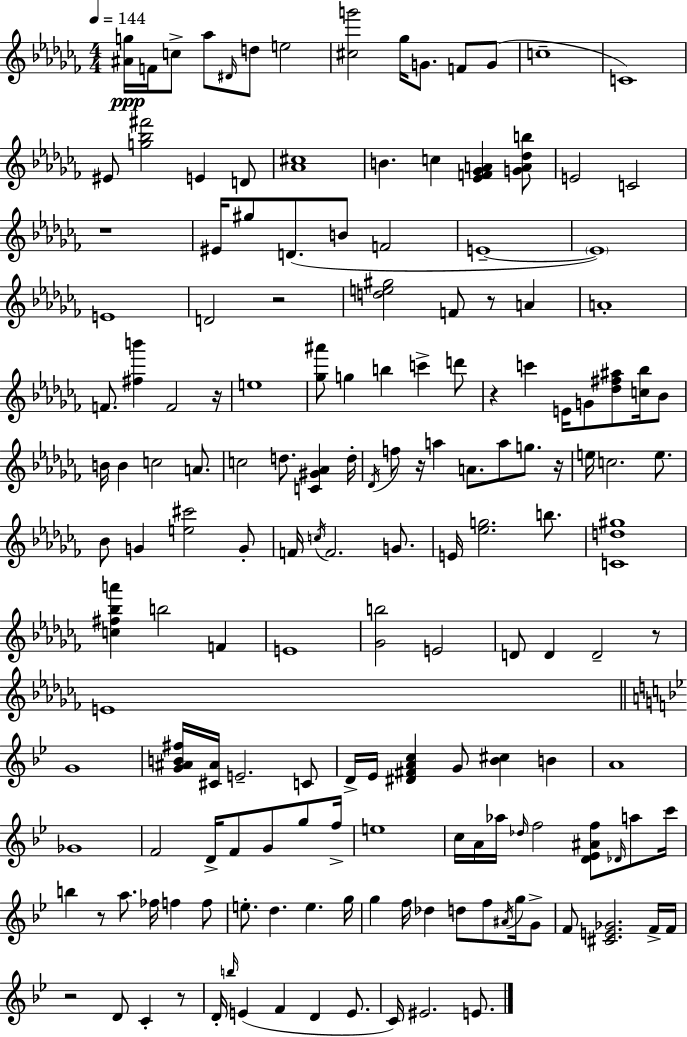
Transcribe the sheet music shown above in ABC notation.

X:1
T:
M:4/4
L:1/8
Q:1/4=144
K:Abm
!ppp![^A=g]/2 =F/2 !accent!=c _a {^D/2} =d =e4 | [^c=g']4 _g/2 =G3/2 =F (=G | !tenuto!=c8 | =C8) |
^E [=gb^f']4 =E2 =D | [A^c]8 | =B3 =c2 [E=FG=A]2 [=G=Ad=b] | =E4 =C4 |
z8 | ^E/2 ^g (=D3/2 =B =F4 | !tenuto!=E8- | =E8) |
=E8 | =D4 z4 | [=d=e^g]4 =F z =A2 | .=A8 |
=F3/2 [^f=b']2 =F4 z/2 | =e8 | [g^a'] =g2 =b2 !accent!=c'2 =d' | z2 =c'2 =E/2 =G [d^f^a] [=cb]/2 B |
=B/2 =B2 =c4 =A3/2 | =c4 =d3/2 [=C^GA]2 .=d/2 | {/D/2} =f z/2 =a2 =A3/2 =a =g3/2 z/2 | =e/2 =c6 =e3/2 |
B =G2 [=e^c']4 .=G | =F/2 {/=c/2} =F6 =G3/2 | =E/2 [_e=g]6 =b3/2 | [=C=d^g]8 |
[=c^fb=a']2 =b4 =F2 | =E8 | [G=b]4 =E4 | =D =D2 !tenuto!=D4 z |
=E8 ||
K:Bb
G8 | [G^A=B^f]/2 [^C^A]/2 !tenuto!=E6 =C | !accent!D/2 E/2 [^D^FAc]2 G [B^c]2 =B2 | A8 |
_G8 | F4 !accent!D/2 F G g !accent!f/2 | =e8 | c/2 A/2 _a/2 {_d/2} f4 [=DE^Af] {_D/2} =a c'/2 |
=b2 z a3/2 _f/2 =f2 =f | .=e3/2 d3 =e3 g/2 | g2 f/2 _d2 =d f {/^A/2} g/2 !accent!G | F [^C=E_G]6 !accent!F/2 F/2 |
z4 D .C2 z | .D/2 {=b/2} (=E2 F2 D2 =E3/2 | C/2) ^E6 =E3/2 |]